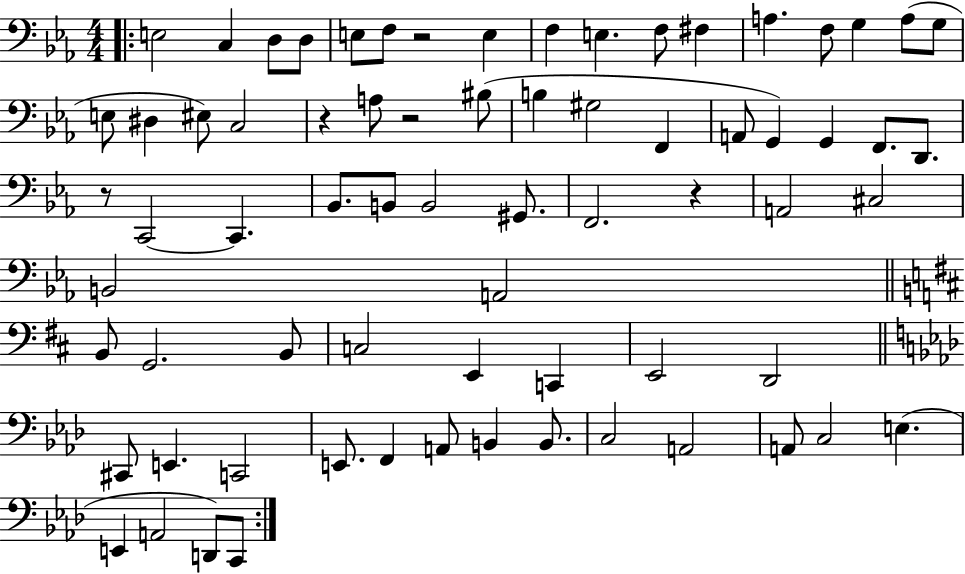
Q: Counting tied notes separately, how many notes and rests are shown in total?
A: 71